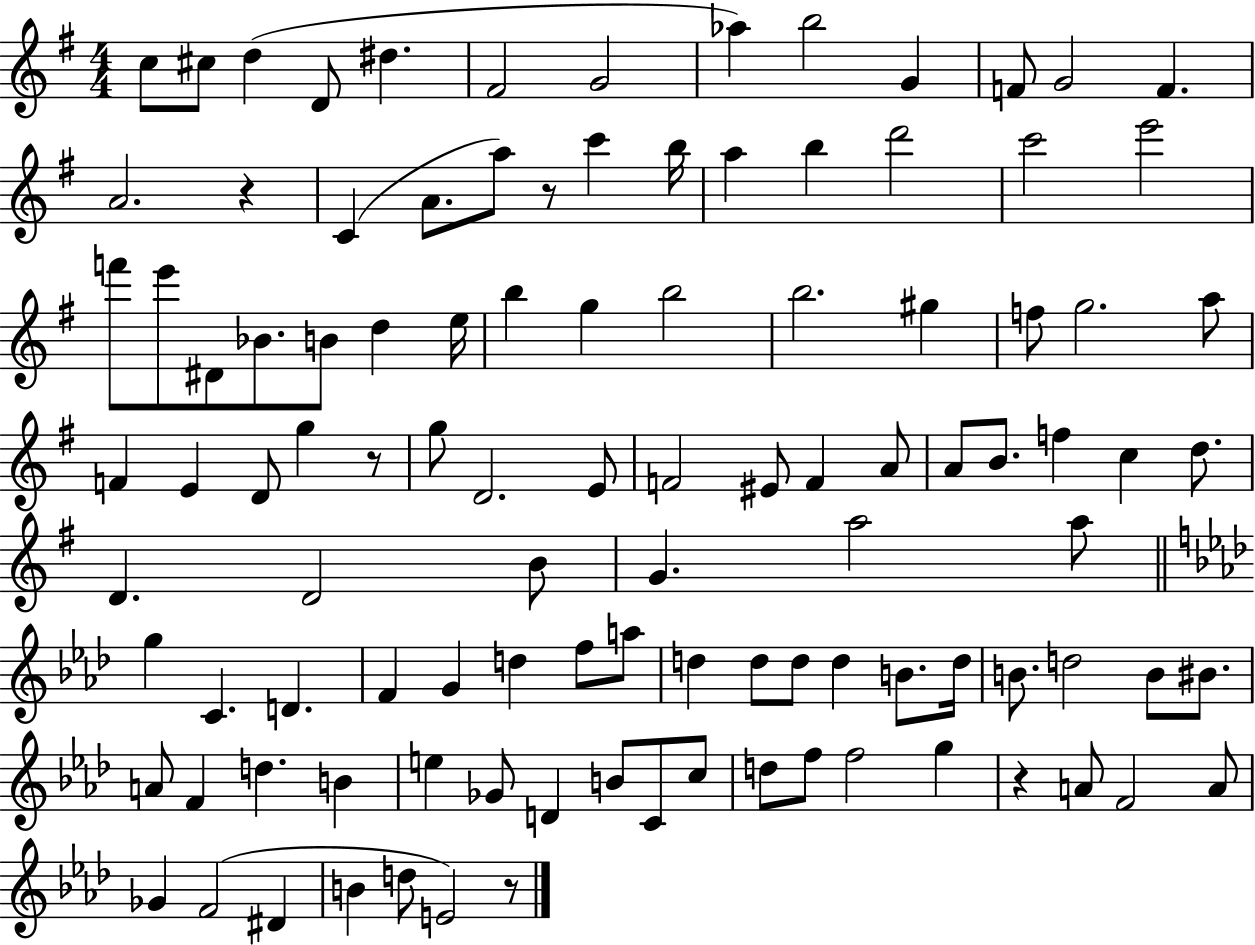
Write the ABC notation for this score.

X:1
T:
M:4/4
L:1/8
K:G
c ^c (d2 D ^d3 | F4 G4 | _a2) b4 G2 | =F G4 =F3 |
A6 z2 | (C2 A3/2 a) z c'2 b/2 | a2 b2 d'4 | c'4 e'4 |
=f' e' ^D _B3/2 =B =d2 e/2 | b2 g2 b4 | b6 ^g2 | =f g6 a |
=F2 E2 D g2 z | g D6 E | =F4 ^E =F2 A | A B3/2 =f2 c2 d3/2 |
D3 D4 B | G3 a4 a ||
K:Fm
g2 C3 =D3 | F2 G2 =d2 f =a | =d2 =d =d =d2 =B3/2 =d/2 | =B3/2 =d4 =B ^B3/2 |
=A F2 =d3 =B2 | =e2 _G =D2 =B C c | =d f f4 g2 | z2 =A F4 =A |
_G2 (F4 ^D2 | =B2 =d =E4) z |]